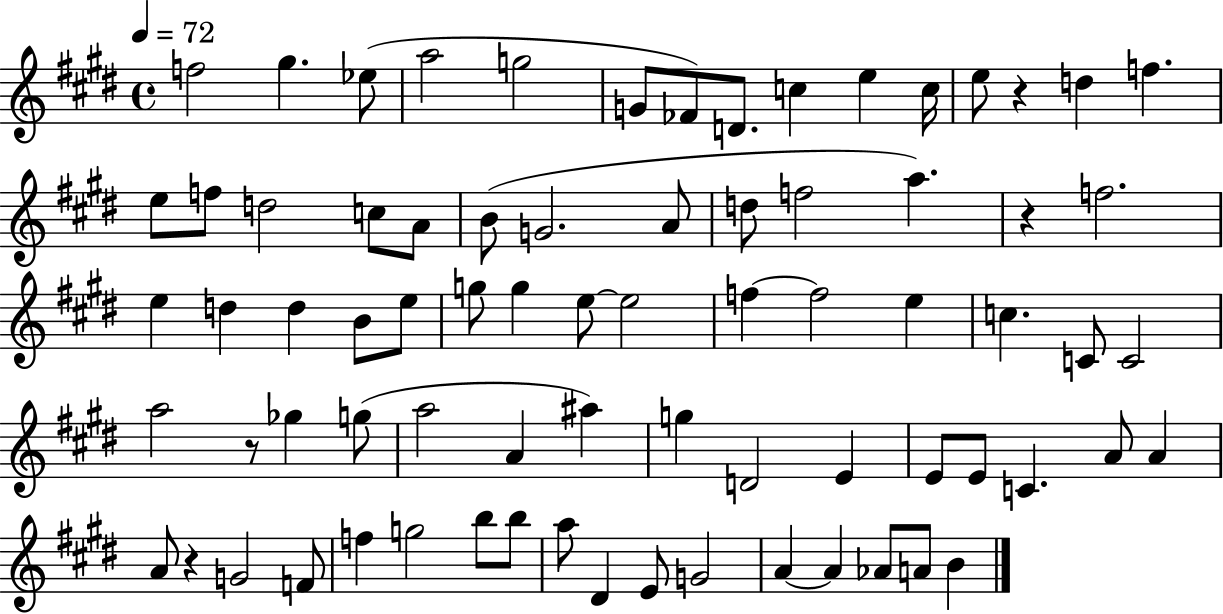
F5/h G#5/q. Eb5/e A5/h G5/h G4/e Fb4/e D4/e. C5/q E5/q C5/s E5/e R/q D5/q F5/q. E5/e F5/e D5/h C5/e A4/e B4/e G4/h. A4/e D5/e F5/h A5/q. R/q F5/h. E5/q D5/q D5/q B4/e E5/e G5/e G5/q E5/e E5/h F5/q F5/h E5/q C5/q. C4/e C4/h A5/h R/e Gb5/q G5/e A5/h A4/q A#5/q G5/q D4/h E4/q E4/e E4/e C4/q. A4/e A4/q A4/e R/q G4/h F4/e F5/q G5/h B5/e B5/e A5/e D#4/q E4/e G4/h A4/q A4/q Ab4/e A4/e B4/q